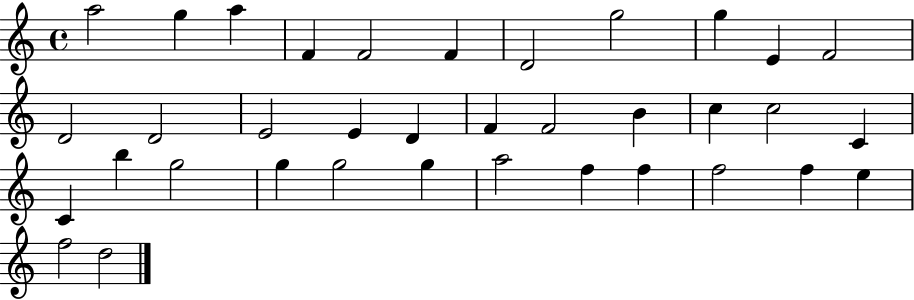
A5/h G5/q A5/q F4/q F4/h F4/q D4/h G5/h G5/q E4/q F4/h D4/h D4/h E4/h E4/q D4/q F4/q F4/h B4/q C5/q C5/h C4/q C4/q B5/q G5/h G5/q G5/h G5/q A5/h F5/q F5/q F5/h F5/q E5/q F5/h D5/h